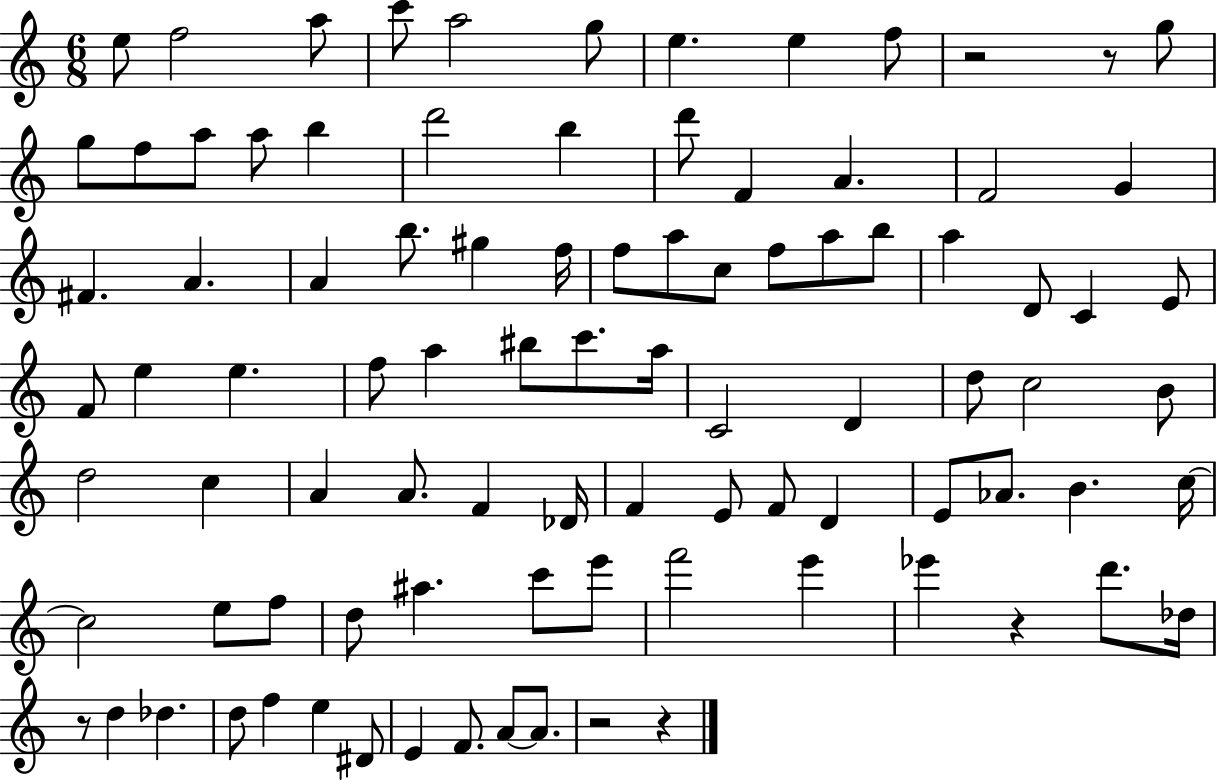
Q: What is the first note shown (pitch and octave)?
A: E5